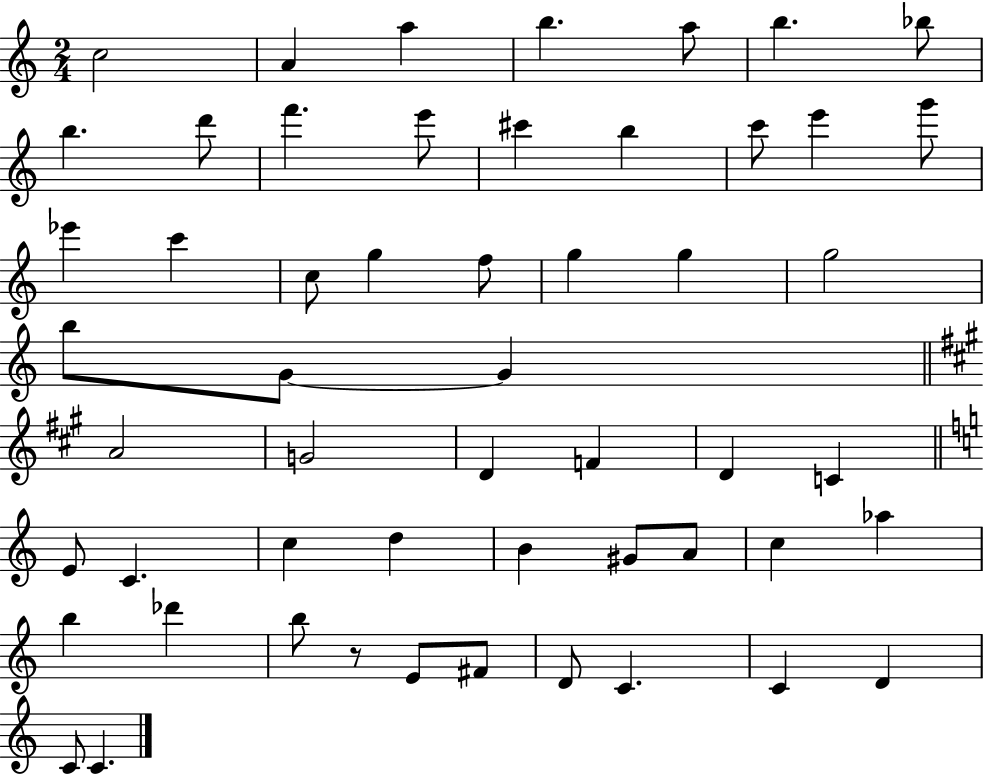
C5/h A4/q A5/q B5/q. A5/e B5/q. Bb5/e B5/q. D6/e F6/q. E6/e C#6/q B5/q C6/e E6/q G6/e Eb6/q C6/q C5/e G5/q F5/e G5/q G5/q G5/h B5/e G4/e G4/q A4/h G4/h D4/q F4/q D4/q C4/q E4/e C4/q. C5/q D5/q B4/q G#4/e A4/e C5/q Ab5/q B5/q Db6/q B5/e R/e E4/e F#4/e D4/e C4/q. C4/q D4/q C4/e C4/q.